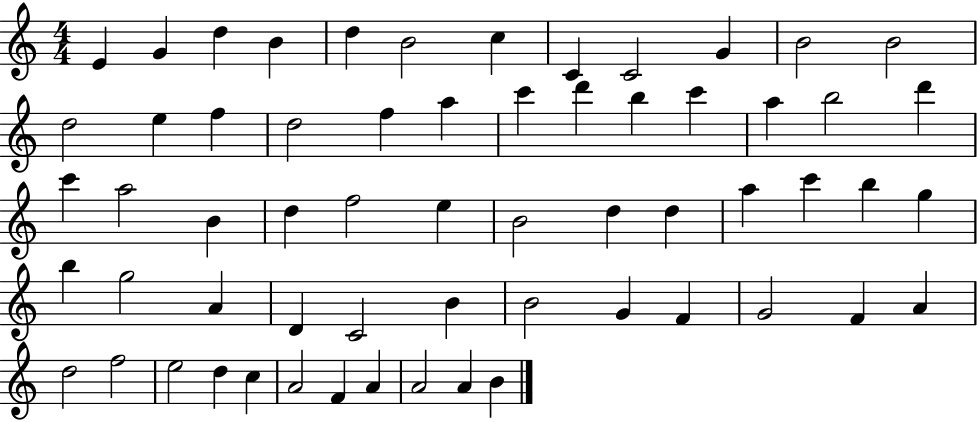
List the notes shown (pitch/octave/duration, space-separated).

E4/q G4/q D5/q B4/q D5/q B4/h C5/q C4/q C4/h G4/q B4/h B4/h D5/h E5/q F5/q D5/h F5/q A5/q C6/q D6/q B5/q C6/q A5/q B5/h D6/q C6/q A5/h B4/q D5/q F5/h E5/q B4/h D5/q D5/q A5/q C6/q B5/q G5/q B5/q G5/h A4/q D4/q C4/h B4/q B4/h G4/q F4/q G4/h F4/q A4/q D5/h F5/h E5/h D5/q C5/q A4/h F4/q A4/q A4/h A4/q B4/q